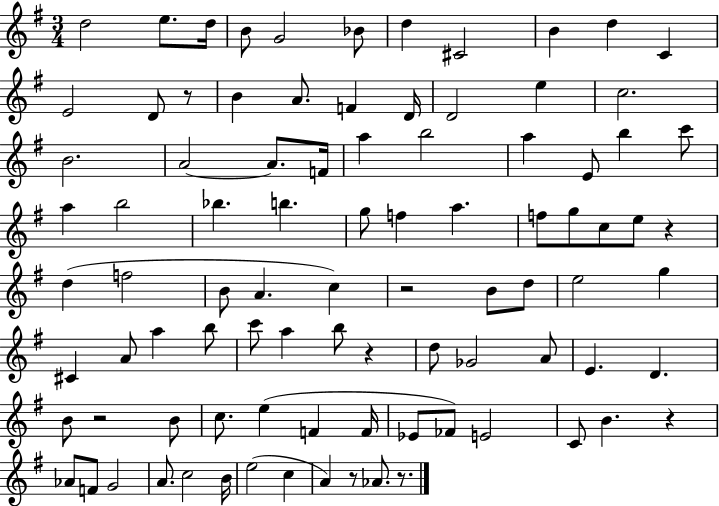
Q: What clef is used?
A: treble